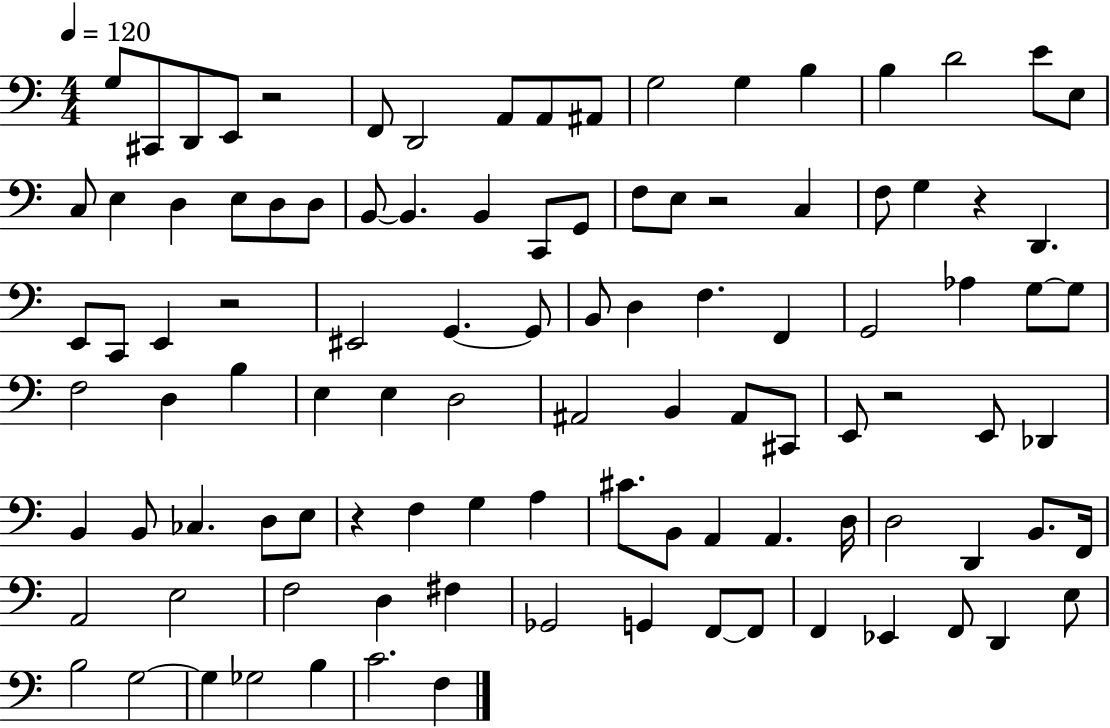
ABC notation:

X:1
T:
M:4/4
L:1/8
Q:1/4=120
K:C clef=bass
G, ^C,, D,, E,, z4 | F,, D,,4 A,, A,, ^A,, | G,4 G,2 B,2 | B,2 D4 E E, |
C, E,2 D,2 E, D, D, | B,,- B,,3 B,,2 C,, G,, | F, E, z4 C,2 | F, G,2 z2 D,,3 |
E,, C,, E,,2 z4 | ^E,,4 G,,3- G,, | B,, D,2 F,3 F,,2 | G,,4 _A,2 G,- G, |
F,4 D,2 B,2 | E,2 E,2 D,4 | ^A,,4 B,,2 ^A,, ^C,, | E,, z4 E,, _D,,2 |
B,,2 B,, _C,3 D, E, | z2 F,2 G,2 A,2 | ^C3/2 B,, A,,2 A,,3 D,/2 | D,4 D,,2 B,,3/2 F,,/2 |
A,,4 E,4 | F,4 D,2 ^F,2 | _G,,4 =G,,2 F,,- F,, | F,,2 _E,,2 F,, D,,2 =E, |
B,4 G,4- | G,2 _G,4 B,2 | C6 F,2 |]